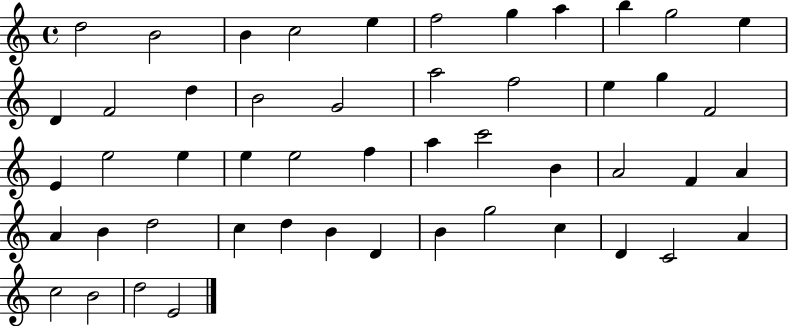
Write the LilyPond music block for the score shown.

{
  \clef treble
  \time 4/4
  \defaultTimeSignature
  \key c \major
  d''2 b'2 | b'4 c''2 e''4 | f''2 g''4 a''4 | b''4 g''2 e''4 | \break d'4 f'2 d''4 | b'2 g'2 | a''2 f''2 | e''4 g''4 f'2 | \break e'4 e''2 e''4 | e''4 e''2 f''4 | a''4 c'''2 b'4 | a'2 f'4 a'4 | \break a'4 b'4 d''2 | c''4 d''4 b'4 d'4 | b'4 g''2 c''4 | d'4 c'2 a'4 | \break c''2 b'2 | d''2 e'2 | \bar "|."
}